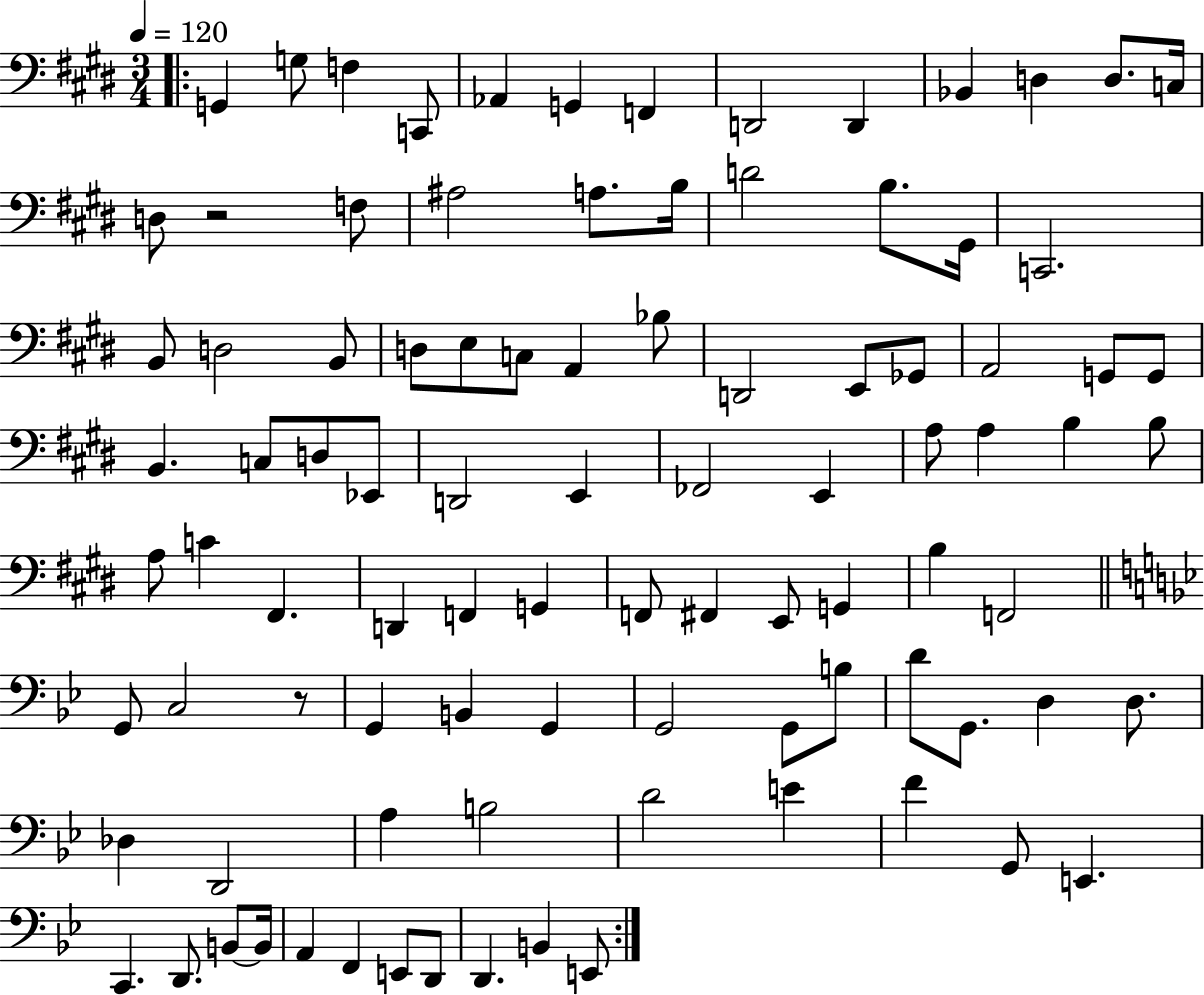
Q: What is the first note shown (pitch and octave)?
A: G2